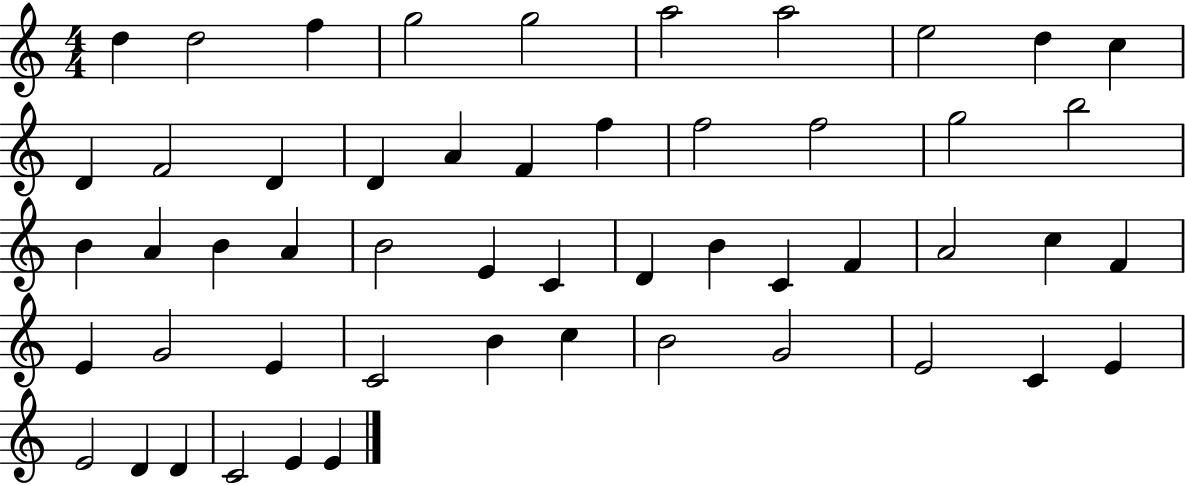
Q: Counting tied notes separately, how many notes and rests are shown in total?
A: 52